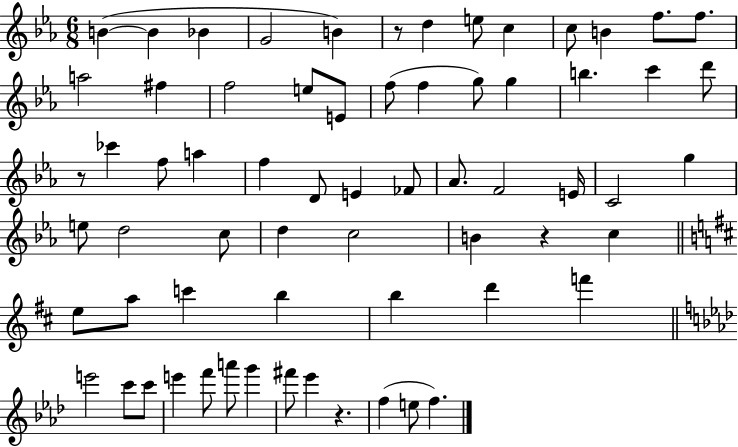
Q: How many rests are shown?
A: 4